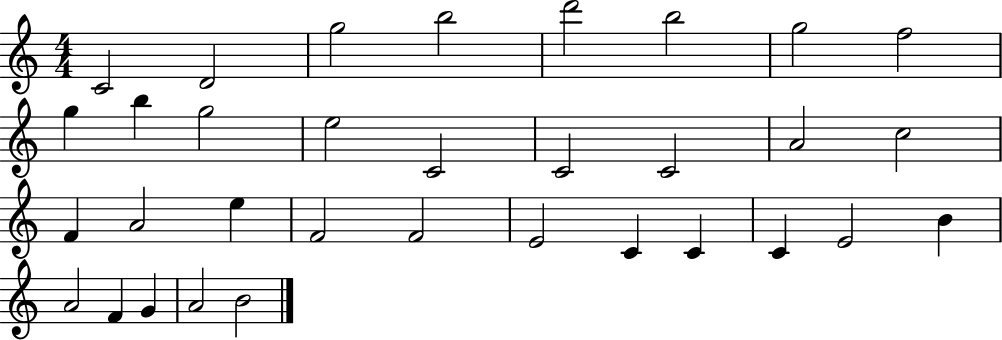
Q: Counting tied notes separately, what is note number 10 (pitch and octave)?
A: B5